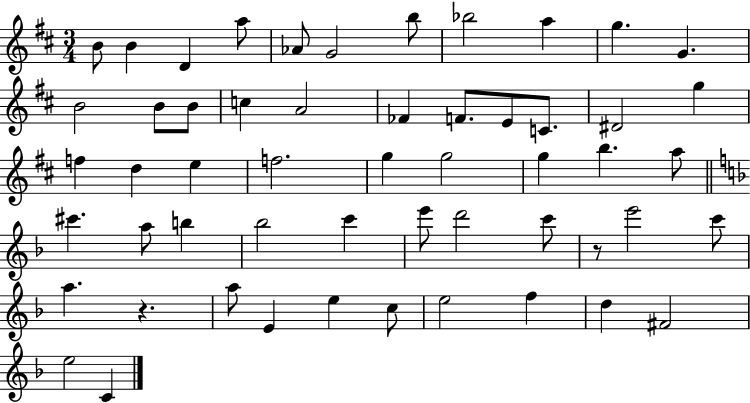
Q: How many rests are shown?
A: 2